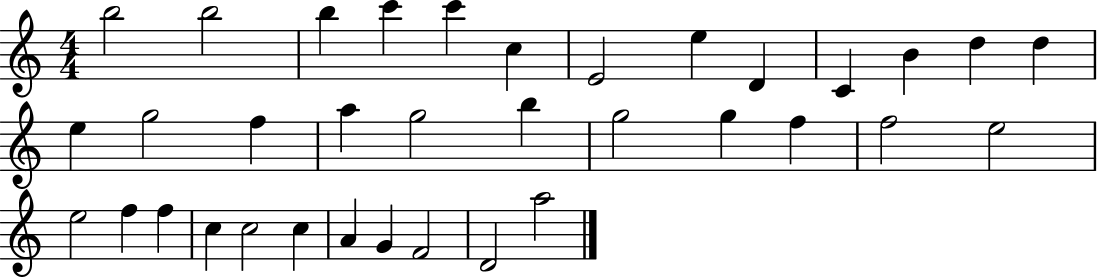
X:1
T:
M:4/4
L:1/8
K:C
b4 b4 | b2 c'2 c'2 c2 | E4 e2 D2 | C2 B2 d2 d2 |
e2 g4 f2 | a2 g4 b2 | g4 g2 f2 | f4 e4 |
e4 f2 f2 | c2 c4 c2 | A2 G2 F4 | D4 a4 |]